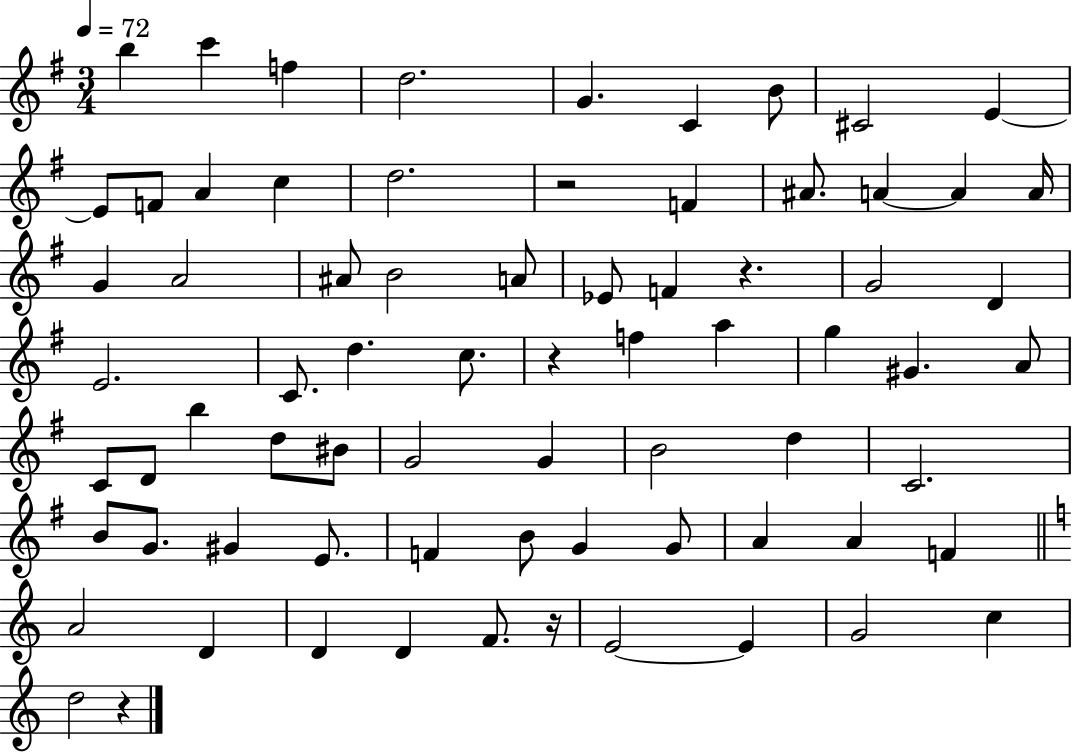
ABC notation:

X:1
T:
M:3/4
L:1/8
Q:1/4=72
K:G
b2 c'2 =f2 | d6 | G3 C2 B | ^C4 E2- |
E =F A2 c2 | d6 | z4 =F2 | ^A3/2 =A2- =A2 =A/2 |
G2 A4 | ^A B4 =A | _E =F2 z3 | G4 D2 |
E6 | C3/2 d3 c3/2 | z2 =f2 a2 | g2 ^G3 A |
C D b2 d ^B | G4 G2 | B4 d2 | C6 |
B G3/2 ^G2 E3/2 | =F2 B G2 G | A2 A2 =F2 ||
K:C
A4 D2 | D2 D2 F3/2 z/2 | E4- E2 | G4 c2 |
d4 z2 |]